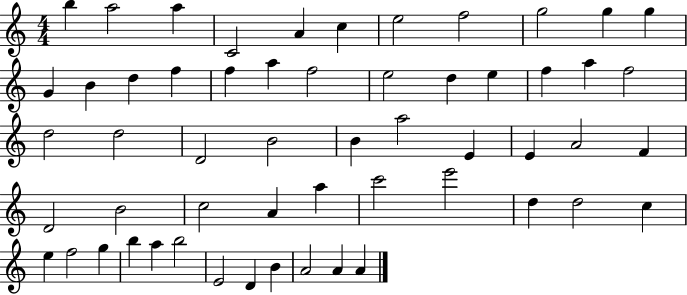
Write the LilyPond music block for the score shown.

{
  \clef treble
  \numericTimeSignature
  \time 4/4
  \key c \major
  b''4 a''2 a''4 | c'2 a'4 c''4 | e''2 f''2 | g''2 g''4 g''4 | \break g'4 b'4 d''4 f''4 | f''4 a''4 f''2 | e''2 d''4 e''4 | f''4 a''4 f''2 | \break d''2 d''2 | d'2 b'2 | b'4 a''2 e'4 | e'4 a'2 f'4 | \break d'2 b'2 | c''2 a'4 a''4 | c'''2 e'''2 | d''4 d''2 c''4 | \break e''4 f''2 g''4 | b''4 a''4 b''2 | e'2 d'4 b'4 | a'2 a'4 a'4 | \break \bar "|."
}